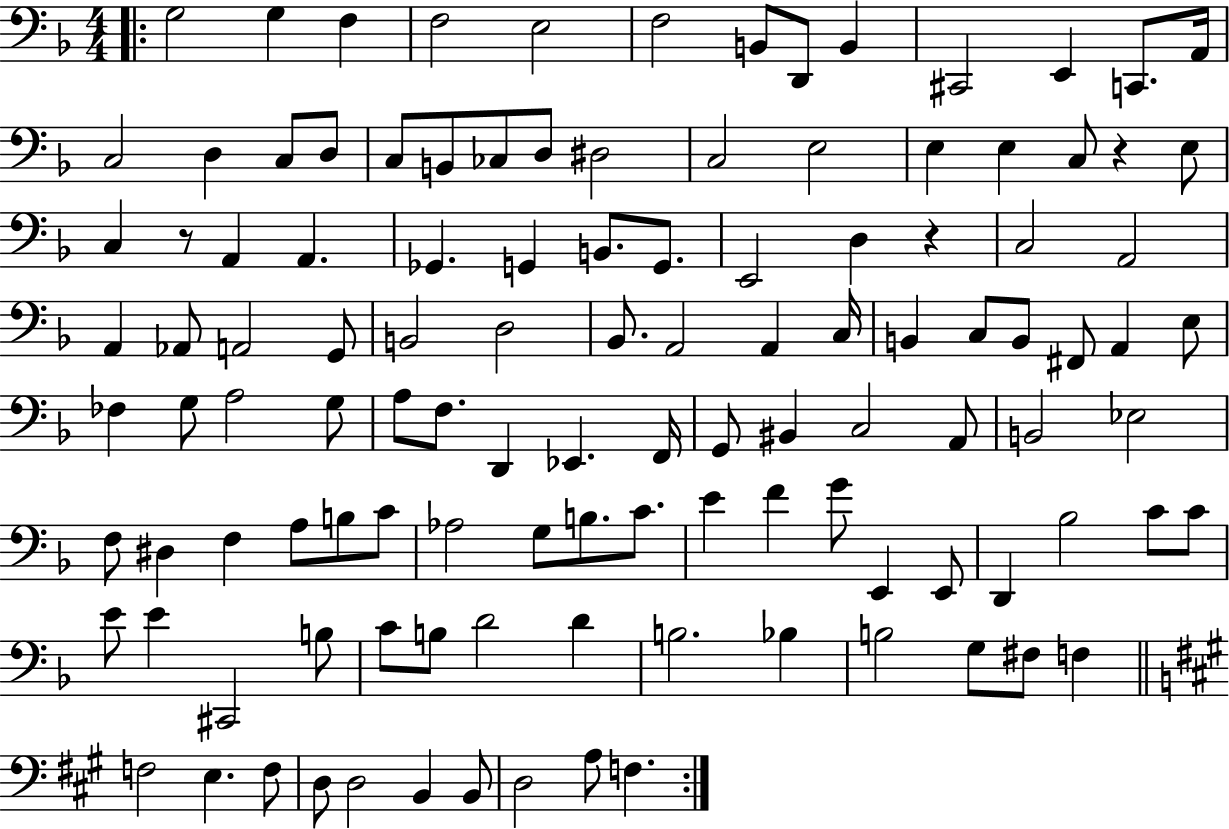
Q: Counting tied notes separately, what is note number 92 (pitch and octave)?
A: C#2